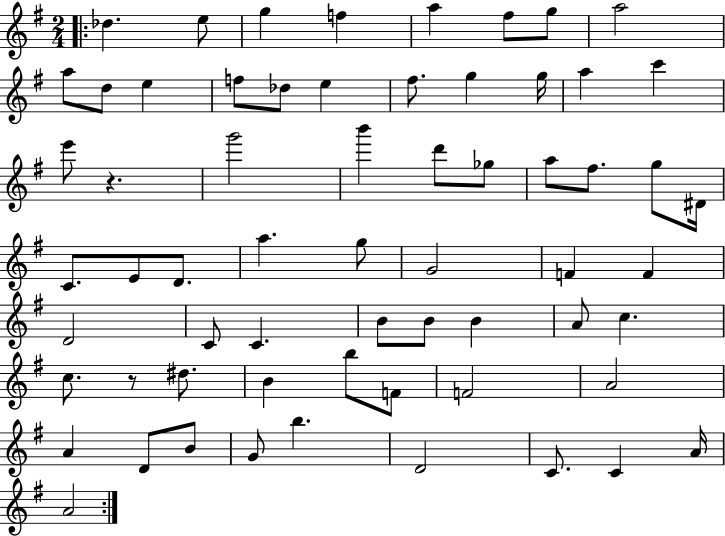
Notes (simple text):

Db5/q. E5/e G5/q F5/q A5/q F#5/e G5/e A5/h A5/e D5/e E5/q F5/e Db5/e E5/q F#5/e. G5/q G5/s A5/q C6/q E6/e R/q. G6/h B6/q D6/e Gb5/e A5/e F#5/e. G5/e D#4/s C4/e. E4/e D4/e. A5/q. G5/e G4/h F4/q F4/q D4/h C4/e C4/q. B4/e B4/e B4/q A4/e C5/q. C5/e. R/e D#5/e. B4/q B5/e F4/e F4/h A4/h A4/q D4/e B4/e G4/e B5/q. D4/h C4/e. C4/q A4/s A4/h